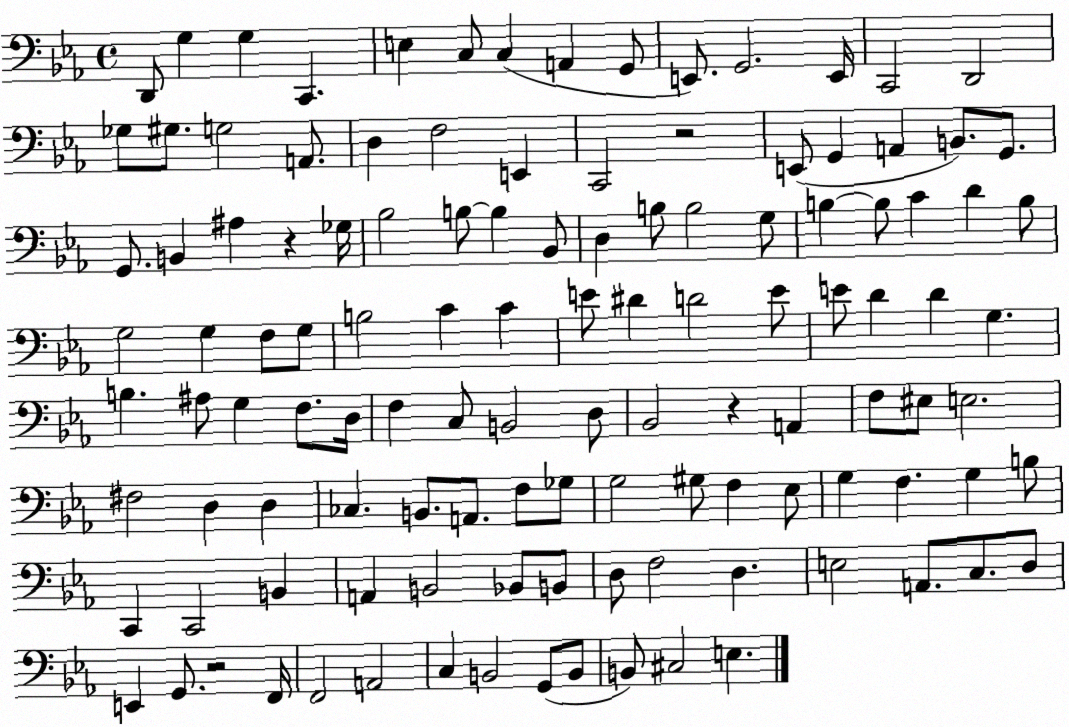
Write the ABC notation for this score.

X:1
T:
M:C
L:1/8
K:Eb clef=bass
D,, G,2 G,2 C,,3 | =E,2 C, (C,2 =A,,2 G,, | =E,,3/2) G,,6 =E,,/2 | C,,4 D,,4 |
_G, ^G,3/2 =G,4 =A,,3/2 | D,2 F,4 =E,,2 | C,,4 z4 | (=E,, G,,2 =A,,2 =B,,3/2) G,,3/2 |
G,,3/2 =B,,2 ^A,2 z2 _G,/2 | B,4 =B,- =B,2 _B,, | D,2 =B, =B,4 G, | =B,2- =B, C2 D2 =B, |
G,4 G,2 F, G, | =B,4 C2 C2 | =E ^D2 =D4 =E | =E D2 D2 G,3 |
=B,3 ^A, G,2 F,3/2 D,/2 | F,2 C, =B,,4 D, | B,,4 z2 =A,,2 | F, ^E, =E,6 |
^F,4 D,2 D,2 | _C,3 =B,,3/2 =A,,3/2 F, _G, | G,4 ^G, F,2 E, | G,2 F,3 G,2 =B, |
C,,2 C,,4 =B,,2 | =A,,2 =B,,4 _B,, =B,, | D, F,4 D,3 | =E,4 =A,,3/2 C,3/2 D, |
=E,,2 G,,3/2 z4 F,,/2 | F,,4 =A,,4 | C,2 =B,,4 (G,, =B,, | =B,,) ^C,4 =E,3 |]